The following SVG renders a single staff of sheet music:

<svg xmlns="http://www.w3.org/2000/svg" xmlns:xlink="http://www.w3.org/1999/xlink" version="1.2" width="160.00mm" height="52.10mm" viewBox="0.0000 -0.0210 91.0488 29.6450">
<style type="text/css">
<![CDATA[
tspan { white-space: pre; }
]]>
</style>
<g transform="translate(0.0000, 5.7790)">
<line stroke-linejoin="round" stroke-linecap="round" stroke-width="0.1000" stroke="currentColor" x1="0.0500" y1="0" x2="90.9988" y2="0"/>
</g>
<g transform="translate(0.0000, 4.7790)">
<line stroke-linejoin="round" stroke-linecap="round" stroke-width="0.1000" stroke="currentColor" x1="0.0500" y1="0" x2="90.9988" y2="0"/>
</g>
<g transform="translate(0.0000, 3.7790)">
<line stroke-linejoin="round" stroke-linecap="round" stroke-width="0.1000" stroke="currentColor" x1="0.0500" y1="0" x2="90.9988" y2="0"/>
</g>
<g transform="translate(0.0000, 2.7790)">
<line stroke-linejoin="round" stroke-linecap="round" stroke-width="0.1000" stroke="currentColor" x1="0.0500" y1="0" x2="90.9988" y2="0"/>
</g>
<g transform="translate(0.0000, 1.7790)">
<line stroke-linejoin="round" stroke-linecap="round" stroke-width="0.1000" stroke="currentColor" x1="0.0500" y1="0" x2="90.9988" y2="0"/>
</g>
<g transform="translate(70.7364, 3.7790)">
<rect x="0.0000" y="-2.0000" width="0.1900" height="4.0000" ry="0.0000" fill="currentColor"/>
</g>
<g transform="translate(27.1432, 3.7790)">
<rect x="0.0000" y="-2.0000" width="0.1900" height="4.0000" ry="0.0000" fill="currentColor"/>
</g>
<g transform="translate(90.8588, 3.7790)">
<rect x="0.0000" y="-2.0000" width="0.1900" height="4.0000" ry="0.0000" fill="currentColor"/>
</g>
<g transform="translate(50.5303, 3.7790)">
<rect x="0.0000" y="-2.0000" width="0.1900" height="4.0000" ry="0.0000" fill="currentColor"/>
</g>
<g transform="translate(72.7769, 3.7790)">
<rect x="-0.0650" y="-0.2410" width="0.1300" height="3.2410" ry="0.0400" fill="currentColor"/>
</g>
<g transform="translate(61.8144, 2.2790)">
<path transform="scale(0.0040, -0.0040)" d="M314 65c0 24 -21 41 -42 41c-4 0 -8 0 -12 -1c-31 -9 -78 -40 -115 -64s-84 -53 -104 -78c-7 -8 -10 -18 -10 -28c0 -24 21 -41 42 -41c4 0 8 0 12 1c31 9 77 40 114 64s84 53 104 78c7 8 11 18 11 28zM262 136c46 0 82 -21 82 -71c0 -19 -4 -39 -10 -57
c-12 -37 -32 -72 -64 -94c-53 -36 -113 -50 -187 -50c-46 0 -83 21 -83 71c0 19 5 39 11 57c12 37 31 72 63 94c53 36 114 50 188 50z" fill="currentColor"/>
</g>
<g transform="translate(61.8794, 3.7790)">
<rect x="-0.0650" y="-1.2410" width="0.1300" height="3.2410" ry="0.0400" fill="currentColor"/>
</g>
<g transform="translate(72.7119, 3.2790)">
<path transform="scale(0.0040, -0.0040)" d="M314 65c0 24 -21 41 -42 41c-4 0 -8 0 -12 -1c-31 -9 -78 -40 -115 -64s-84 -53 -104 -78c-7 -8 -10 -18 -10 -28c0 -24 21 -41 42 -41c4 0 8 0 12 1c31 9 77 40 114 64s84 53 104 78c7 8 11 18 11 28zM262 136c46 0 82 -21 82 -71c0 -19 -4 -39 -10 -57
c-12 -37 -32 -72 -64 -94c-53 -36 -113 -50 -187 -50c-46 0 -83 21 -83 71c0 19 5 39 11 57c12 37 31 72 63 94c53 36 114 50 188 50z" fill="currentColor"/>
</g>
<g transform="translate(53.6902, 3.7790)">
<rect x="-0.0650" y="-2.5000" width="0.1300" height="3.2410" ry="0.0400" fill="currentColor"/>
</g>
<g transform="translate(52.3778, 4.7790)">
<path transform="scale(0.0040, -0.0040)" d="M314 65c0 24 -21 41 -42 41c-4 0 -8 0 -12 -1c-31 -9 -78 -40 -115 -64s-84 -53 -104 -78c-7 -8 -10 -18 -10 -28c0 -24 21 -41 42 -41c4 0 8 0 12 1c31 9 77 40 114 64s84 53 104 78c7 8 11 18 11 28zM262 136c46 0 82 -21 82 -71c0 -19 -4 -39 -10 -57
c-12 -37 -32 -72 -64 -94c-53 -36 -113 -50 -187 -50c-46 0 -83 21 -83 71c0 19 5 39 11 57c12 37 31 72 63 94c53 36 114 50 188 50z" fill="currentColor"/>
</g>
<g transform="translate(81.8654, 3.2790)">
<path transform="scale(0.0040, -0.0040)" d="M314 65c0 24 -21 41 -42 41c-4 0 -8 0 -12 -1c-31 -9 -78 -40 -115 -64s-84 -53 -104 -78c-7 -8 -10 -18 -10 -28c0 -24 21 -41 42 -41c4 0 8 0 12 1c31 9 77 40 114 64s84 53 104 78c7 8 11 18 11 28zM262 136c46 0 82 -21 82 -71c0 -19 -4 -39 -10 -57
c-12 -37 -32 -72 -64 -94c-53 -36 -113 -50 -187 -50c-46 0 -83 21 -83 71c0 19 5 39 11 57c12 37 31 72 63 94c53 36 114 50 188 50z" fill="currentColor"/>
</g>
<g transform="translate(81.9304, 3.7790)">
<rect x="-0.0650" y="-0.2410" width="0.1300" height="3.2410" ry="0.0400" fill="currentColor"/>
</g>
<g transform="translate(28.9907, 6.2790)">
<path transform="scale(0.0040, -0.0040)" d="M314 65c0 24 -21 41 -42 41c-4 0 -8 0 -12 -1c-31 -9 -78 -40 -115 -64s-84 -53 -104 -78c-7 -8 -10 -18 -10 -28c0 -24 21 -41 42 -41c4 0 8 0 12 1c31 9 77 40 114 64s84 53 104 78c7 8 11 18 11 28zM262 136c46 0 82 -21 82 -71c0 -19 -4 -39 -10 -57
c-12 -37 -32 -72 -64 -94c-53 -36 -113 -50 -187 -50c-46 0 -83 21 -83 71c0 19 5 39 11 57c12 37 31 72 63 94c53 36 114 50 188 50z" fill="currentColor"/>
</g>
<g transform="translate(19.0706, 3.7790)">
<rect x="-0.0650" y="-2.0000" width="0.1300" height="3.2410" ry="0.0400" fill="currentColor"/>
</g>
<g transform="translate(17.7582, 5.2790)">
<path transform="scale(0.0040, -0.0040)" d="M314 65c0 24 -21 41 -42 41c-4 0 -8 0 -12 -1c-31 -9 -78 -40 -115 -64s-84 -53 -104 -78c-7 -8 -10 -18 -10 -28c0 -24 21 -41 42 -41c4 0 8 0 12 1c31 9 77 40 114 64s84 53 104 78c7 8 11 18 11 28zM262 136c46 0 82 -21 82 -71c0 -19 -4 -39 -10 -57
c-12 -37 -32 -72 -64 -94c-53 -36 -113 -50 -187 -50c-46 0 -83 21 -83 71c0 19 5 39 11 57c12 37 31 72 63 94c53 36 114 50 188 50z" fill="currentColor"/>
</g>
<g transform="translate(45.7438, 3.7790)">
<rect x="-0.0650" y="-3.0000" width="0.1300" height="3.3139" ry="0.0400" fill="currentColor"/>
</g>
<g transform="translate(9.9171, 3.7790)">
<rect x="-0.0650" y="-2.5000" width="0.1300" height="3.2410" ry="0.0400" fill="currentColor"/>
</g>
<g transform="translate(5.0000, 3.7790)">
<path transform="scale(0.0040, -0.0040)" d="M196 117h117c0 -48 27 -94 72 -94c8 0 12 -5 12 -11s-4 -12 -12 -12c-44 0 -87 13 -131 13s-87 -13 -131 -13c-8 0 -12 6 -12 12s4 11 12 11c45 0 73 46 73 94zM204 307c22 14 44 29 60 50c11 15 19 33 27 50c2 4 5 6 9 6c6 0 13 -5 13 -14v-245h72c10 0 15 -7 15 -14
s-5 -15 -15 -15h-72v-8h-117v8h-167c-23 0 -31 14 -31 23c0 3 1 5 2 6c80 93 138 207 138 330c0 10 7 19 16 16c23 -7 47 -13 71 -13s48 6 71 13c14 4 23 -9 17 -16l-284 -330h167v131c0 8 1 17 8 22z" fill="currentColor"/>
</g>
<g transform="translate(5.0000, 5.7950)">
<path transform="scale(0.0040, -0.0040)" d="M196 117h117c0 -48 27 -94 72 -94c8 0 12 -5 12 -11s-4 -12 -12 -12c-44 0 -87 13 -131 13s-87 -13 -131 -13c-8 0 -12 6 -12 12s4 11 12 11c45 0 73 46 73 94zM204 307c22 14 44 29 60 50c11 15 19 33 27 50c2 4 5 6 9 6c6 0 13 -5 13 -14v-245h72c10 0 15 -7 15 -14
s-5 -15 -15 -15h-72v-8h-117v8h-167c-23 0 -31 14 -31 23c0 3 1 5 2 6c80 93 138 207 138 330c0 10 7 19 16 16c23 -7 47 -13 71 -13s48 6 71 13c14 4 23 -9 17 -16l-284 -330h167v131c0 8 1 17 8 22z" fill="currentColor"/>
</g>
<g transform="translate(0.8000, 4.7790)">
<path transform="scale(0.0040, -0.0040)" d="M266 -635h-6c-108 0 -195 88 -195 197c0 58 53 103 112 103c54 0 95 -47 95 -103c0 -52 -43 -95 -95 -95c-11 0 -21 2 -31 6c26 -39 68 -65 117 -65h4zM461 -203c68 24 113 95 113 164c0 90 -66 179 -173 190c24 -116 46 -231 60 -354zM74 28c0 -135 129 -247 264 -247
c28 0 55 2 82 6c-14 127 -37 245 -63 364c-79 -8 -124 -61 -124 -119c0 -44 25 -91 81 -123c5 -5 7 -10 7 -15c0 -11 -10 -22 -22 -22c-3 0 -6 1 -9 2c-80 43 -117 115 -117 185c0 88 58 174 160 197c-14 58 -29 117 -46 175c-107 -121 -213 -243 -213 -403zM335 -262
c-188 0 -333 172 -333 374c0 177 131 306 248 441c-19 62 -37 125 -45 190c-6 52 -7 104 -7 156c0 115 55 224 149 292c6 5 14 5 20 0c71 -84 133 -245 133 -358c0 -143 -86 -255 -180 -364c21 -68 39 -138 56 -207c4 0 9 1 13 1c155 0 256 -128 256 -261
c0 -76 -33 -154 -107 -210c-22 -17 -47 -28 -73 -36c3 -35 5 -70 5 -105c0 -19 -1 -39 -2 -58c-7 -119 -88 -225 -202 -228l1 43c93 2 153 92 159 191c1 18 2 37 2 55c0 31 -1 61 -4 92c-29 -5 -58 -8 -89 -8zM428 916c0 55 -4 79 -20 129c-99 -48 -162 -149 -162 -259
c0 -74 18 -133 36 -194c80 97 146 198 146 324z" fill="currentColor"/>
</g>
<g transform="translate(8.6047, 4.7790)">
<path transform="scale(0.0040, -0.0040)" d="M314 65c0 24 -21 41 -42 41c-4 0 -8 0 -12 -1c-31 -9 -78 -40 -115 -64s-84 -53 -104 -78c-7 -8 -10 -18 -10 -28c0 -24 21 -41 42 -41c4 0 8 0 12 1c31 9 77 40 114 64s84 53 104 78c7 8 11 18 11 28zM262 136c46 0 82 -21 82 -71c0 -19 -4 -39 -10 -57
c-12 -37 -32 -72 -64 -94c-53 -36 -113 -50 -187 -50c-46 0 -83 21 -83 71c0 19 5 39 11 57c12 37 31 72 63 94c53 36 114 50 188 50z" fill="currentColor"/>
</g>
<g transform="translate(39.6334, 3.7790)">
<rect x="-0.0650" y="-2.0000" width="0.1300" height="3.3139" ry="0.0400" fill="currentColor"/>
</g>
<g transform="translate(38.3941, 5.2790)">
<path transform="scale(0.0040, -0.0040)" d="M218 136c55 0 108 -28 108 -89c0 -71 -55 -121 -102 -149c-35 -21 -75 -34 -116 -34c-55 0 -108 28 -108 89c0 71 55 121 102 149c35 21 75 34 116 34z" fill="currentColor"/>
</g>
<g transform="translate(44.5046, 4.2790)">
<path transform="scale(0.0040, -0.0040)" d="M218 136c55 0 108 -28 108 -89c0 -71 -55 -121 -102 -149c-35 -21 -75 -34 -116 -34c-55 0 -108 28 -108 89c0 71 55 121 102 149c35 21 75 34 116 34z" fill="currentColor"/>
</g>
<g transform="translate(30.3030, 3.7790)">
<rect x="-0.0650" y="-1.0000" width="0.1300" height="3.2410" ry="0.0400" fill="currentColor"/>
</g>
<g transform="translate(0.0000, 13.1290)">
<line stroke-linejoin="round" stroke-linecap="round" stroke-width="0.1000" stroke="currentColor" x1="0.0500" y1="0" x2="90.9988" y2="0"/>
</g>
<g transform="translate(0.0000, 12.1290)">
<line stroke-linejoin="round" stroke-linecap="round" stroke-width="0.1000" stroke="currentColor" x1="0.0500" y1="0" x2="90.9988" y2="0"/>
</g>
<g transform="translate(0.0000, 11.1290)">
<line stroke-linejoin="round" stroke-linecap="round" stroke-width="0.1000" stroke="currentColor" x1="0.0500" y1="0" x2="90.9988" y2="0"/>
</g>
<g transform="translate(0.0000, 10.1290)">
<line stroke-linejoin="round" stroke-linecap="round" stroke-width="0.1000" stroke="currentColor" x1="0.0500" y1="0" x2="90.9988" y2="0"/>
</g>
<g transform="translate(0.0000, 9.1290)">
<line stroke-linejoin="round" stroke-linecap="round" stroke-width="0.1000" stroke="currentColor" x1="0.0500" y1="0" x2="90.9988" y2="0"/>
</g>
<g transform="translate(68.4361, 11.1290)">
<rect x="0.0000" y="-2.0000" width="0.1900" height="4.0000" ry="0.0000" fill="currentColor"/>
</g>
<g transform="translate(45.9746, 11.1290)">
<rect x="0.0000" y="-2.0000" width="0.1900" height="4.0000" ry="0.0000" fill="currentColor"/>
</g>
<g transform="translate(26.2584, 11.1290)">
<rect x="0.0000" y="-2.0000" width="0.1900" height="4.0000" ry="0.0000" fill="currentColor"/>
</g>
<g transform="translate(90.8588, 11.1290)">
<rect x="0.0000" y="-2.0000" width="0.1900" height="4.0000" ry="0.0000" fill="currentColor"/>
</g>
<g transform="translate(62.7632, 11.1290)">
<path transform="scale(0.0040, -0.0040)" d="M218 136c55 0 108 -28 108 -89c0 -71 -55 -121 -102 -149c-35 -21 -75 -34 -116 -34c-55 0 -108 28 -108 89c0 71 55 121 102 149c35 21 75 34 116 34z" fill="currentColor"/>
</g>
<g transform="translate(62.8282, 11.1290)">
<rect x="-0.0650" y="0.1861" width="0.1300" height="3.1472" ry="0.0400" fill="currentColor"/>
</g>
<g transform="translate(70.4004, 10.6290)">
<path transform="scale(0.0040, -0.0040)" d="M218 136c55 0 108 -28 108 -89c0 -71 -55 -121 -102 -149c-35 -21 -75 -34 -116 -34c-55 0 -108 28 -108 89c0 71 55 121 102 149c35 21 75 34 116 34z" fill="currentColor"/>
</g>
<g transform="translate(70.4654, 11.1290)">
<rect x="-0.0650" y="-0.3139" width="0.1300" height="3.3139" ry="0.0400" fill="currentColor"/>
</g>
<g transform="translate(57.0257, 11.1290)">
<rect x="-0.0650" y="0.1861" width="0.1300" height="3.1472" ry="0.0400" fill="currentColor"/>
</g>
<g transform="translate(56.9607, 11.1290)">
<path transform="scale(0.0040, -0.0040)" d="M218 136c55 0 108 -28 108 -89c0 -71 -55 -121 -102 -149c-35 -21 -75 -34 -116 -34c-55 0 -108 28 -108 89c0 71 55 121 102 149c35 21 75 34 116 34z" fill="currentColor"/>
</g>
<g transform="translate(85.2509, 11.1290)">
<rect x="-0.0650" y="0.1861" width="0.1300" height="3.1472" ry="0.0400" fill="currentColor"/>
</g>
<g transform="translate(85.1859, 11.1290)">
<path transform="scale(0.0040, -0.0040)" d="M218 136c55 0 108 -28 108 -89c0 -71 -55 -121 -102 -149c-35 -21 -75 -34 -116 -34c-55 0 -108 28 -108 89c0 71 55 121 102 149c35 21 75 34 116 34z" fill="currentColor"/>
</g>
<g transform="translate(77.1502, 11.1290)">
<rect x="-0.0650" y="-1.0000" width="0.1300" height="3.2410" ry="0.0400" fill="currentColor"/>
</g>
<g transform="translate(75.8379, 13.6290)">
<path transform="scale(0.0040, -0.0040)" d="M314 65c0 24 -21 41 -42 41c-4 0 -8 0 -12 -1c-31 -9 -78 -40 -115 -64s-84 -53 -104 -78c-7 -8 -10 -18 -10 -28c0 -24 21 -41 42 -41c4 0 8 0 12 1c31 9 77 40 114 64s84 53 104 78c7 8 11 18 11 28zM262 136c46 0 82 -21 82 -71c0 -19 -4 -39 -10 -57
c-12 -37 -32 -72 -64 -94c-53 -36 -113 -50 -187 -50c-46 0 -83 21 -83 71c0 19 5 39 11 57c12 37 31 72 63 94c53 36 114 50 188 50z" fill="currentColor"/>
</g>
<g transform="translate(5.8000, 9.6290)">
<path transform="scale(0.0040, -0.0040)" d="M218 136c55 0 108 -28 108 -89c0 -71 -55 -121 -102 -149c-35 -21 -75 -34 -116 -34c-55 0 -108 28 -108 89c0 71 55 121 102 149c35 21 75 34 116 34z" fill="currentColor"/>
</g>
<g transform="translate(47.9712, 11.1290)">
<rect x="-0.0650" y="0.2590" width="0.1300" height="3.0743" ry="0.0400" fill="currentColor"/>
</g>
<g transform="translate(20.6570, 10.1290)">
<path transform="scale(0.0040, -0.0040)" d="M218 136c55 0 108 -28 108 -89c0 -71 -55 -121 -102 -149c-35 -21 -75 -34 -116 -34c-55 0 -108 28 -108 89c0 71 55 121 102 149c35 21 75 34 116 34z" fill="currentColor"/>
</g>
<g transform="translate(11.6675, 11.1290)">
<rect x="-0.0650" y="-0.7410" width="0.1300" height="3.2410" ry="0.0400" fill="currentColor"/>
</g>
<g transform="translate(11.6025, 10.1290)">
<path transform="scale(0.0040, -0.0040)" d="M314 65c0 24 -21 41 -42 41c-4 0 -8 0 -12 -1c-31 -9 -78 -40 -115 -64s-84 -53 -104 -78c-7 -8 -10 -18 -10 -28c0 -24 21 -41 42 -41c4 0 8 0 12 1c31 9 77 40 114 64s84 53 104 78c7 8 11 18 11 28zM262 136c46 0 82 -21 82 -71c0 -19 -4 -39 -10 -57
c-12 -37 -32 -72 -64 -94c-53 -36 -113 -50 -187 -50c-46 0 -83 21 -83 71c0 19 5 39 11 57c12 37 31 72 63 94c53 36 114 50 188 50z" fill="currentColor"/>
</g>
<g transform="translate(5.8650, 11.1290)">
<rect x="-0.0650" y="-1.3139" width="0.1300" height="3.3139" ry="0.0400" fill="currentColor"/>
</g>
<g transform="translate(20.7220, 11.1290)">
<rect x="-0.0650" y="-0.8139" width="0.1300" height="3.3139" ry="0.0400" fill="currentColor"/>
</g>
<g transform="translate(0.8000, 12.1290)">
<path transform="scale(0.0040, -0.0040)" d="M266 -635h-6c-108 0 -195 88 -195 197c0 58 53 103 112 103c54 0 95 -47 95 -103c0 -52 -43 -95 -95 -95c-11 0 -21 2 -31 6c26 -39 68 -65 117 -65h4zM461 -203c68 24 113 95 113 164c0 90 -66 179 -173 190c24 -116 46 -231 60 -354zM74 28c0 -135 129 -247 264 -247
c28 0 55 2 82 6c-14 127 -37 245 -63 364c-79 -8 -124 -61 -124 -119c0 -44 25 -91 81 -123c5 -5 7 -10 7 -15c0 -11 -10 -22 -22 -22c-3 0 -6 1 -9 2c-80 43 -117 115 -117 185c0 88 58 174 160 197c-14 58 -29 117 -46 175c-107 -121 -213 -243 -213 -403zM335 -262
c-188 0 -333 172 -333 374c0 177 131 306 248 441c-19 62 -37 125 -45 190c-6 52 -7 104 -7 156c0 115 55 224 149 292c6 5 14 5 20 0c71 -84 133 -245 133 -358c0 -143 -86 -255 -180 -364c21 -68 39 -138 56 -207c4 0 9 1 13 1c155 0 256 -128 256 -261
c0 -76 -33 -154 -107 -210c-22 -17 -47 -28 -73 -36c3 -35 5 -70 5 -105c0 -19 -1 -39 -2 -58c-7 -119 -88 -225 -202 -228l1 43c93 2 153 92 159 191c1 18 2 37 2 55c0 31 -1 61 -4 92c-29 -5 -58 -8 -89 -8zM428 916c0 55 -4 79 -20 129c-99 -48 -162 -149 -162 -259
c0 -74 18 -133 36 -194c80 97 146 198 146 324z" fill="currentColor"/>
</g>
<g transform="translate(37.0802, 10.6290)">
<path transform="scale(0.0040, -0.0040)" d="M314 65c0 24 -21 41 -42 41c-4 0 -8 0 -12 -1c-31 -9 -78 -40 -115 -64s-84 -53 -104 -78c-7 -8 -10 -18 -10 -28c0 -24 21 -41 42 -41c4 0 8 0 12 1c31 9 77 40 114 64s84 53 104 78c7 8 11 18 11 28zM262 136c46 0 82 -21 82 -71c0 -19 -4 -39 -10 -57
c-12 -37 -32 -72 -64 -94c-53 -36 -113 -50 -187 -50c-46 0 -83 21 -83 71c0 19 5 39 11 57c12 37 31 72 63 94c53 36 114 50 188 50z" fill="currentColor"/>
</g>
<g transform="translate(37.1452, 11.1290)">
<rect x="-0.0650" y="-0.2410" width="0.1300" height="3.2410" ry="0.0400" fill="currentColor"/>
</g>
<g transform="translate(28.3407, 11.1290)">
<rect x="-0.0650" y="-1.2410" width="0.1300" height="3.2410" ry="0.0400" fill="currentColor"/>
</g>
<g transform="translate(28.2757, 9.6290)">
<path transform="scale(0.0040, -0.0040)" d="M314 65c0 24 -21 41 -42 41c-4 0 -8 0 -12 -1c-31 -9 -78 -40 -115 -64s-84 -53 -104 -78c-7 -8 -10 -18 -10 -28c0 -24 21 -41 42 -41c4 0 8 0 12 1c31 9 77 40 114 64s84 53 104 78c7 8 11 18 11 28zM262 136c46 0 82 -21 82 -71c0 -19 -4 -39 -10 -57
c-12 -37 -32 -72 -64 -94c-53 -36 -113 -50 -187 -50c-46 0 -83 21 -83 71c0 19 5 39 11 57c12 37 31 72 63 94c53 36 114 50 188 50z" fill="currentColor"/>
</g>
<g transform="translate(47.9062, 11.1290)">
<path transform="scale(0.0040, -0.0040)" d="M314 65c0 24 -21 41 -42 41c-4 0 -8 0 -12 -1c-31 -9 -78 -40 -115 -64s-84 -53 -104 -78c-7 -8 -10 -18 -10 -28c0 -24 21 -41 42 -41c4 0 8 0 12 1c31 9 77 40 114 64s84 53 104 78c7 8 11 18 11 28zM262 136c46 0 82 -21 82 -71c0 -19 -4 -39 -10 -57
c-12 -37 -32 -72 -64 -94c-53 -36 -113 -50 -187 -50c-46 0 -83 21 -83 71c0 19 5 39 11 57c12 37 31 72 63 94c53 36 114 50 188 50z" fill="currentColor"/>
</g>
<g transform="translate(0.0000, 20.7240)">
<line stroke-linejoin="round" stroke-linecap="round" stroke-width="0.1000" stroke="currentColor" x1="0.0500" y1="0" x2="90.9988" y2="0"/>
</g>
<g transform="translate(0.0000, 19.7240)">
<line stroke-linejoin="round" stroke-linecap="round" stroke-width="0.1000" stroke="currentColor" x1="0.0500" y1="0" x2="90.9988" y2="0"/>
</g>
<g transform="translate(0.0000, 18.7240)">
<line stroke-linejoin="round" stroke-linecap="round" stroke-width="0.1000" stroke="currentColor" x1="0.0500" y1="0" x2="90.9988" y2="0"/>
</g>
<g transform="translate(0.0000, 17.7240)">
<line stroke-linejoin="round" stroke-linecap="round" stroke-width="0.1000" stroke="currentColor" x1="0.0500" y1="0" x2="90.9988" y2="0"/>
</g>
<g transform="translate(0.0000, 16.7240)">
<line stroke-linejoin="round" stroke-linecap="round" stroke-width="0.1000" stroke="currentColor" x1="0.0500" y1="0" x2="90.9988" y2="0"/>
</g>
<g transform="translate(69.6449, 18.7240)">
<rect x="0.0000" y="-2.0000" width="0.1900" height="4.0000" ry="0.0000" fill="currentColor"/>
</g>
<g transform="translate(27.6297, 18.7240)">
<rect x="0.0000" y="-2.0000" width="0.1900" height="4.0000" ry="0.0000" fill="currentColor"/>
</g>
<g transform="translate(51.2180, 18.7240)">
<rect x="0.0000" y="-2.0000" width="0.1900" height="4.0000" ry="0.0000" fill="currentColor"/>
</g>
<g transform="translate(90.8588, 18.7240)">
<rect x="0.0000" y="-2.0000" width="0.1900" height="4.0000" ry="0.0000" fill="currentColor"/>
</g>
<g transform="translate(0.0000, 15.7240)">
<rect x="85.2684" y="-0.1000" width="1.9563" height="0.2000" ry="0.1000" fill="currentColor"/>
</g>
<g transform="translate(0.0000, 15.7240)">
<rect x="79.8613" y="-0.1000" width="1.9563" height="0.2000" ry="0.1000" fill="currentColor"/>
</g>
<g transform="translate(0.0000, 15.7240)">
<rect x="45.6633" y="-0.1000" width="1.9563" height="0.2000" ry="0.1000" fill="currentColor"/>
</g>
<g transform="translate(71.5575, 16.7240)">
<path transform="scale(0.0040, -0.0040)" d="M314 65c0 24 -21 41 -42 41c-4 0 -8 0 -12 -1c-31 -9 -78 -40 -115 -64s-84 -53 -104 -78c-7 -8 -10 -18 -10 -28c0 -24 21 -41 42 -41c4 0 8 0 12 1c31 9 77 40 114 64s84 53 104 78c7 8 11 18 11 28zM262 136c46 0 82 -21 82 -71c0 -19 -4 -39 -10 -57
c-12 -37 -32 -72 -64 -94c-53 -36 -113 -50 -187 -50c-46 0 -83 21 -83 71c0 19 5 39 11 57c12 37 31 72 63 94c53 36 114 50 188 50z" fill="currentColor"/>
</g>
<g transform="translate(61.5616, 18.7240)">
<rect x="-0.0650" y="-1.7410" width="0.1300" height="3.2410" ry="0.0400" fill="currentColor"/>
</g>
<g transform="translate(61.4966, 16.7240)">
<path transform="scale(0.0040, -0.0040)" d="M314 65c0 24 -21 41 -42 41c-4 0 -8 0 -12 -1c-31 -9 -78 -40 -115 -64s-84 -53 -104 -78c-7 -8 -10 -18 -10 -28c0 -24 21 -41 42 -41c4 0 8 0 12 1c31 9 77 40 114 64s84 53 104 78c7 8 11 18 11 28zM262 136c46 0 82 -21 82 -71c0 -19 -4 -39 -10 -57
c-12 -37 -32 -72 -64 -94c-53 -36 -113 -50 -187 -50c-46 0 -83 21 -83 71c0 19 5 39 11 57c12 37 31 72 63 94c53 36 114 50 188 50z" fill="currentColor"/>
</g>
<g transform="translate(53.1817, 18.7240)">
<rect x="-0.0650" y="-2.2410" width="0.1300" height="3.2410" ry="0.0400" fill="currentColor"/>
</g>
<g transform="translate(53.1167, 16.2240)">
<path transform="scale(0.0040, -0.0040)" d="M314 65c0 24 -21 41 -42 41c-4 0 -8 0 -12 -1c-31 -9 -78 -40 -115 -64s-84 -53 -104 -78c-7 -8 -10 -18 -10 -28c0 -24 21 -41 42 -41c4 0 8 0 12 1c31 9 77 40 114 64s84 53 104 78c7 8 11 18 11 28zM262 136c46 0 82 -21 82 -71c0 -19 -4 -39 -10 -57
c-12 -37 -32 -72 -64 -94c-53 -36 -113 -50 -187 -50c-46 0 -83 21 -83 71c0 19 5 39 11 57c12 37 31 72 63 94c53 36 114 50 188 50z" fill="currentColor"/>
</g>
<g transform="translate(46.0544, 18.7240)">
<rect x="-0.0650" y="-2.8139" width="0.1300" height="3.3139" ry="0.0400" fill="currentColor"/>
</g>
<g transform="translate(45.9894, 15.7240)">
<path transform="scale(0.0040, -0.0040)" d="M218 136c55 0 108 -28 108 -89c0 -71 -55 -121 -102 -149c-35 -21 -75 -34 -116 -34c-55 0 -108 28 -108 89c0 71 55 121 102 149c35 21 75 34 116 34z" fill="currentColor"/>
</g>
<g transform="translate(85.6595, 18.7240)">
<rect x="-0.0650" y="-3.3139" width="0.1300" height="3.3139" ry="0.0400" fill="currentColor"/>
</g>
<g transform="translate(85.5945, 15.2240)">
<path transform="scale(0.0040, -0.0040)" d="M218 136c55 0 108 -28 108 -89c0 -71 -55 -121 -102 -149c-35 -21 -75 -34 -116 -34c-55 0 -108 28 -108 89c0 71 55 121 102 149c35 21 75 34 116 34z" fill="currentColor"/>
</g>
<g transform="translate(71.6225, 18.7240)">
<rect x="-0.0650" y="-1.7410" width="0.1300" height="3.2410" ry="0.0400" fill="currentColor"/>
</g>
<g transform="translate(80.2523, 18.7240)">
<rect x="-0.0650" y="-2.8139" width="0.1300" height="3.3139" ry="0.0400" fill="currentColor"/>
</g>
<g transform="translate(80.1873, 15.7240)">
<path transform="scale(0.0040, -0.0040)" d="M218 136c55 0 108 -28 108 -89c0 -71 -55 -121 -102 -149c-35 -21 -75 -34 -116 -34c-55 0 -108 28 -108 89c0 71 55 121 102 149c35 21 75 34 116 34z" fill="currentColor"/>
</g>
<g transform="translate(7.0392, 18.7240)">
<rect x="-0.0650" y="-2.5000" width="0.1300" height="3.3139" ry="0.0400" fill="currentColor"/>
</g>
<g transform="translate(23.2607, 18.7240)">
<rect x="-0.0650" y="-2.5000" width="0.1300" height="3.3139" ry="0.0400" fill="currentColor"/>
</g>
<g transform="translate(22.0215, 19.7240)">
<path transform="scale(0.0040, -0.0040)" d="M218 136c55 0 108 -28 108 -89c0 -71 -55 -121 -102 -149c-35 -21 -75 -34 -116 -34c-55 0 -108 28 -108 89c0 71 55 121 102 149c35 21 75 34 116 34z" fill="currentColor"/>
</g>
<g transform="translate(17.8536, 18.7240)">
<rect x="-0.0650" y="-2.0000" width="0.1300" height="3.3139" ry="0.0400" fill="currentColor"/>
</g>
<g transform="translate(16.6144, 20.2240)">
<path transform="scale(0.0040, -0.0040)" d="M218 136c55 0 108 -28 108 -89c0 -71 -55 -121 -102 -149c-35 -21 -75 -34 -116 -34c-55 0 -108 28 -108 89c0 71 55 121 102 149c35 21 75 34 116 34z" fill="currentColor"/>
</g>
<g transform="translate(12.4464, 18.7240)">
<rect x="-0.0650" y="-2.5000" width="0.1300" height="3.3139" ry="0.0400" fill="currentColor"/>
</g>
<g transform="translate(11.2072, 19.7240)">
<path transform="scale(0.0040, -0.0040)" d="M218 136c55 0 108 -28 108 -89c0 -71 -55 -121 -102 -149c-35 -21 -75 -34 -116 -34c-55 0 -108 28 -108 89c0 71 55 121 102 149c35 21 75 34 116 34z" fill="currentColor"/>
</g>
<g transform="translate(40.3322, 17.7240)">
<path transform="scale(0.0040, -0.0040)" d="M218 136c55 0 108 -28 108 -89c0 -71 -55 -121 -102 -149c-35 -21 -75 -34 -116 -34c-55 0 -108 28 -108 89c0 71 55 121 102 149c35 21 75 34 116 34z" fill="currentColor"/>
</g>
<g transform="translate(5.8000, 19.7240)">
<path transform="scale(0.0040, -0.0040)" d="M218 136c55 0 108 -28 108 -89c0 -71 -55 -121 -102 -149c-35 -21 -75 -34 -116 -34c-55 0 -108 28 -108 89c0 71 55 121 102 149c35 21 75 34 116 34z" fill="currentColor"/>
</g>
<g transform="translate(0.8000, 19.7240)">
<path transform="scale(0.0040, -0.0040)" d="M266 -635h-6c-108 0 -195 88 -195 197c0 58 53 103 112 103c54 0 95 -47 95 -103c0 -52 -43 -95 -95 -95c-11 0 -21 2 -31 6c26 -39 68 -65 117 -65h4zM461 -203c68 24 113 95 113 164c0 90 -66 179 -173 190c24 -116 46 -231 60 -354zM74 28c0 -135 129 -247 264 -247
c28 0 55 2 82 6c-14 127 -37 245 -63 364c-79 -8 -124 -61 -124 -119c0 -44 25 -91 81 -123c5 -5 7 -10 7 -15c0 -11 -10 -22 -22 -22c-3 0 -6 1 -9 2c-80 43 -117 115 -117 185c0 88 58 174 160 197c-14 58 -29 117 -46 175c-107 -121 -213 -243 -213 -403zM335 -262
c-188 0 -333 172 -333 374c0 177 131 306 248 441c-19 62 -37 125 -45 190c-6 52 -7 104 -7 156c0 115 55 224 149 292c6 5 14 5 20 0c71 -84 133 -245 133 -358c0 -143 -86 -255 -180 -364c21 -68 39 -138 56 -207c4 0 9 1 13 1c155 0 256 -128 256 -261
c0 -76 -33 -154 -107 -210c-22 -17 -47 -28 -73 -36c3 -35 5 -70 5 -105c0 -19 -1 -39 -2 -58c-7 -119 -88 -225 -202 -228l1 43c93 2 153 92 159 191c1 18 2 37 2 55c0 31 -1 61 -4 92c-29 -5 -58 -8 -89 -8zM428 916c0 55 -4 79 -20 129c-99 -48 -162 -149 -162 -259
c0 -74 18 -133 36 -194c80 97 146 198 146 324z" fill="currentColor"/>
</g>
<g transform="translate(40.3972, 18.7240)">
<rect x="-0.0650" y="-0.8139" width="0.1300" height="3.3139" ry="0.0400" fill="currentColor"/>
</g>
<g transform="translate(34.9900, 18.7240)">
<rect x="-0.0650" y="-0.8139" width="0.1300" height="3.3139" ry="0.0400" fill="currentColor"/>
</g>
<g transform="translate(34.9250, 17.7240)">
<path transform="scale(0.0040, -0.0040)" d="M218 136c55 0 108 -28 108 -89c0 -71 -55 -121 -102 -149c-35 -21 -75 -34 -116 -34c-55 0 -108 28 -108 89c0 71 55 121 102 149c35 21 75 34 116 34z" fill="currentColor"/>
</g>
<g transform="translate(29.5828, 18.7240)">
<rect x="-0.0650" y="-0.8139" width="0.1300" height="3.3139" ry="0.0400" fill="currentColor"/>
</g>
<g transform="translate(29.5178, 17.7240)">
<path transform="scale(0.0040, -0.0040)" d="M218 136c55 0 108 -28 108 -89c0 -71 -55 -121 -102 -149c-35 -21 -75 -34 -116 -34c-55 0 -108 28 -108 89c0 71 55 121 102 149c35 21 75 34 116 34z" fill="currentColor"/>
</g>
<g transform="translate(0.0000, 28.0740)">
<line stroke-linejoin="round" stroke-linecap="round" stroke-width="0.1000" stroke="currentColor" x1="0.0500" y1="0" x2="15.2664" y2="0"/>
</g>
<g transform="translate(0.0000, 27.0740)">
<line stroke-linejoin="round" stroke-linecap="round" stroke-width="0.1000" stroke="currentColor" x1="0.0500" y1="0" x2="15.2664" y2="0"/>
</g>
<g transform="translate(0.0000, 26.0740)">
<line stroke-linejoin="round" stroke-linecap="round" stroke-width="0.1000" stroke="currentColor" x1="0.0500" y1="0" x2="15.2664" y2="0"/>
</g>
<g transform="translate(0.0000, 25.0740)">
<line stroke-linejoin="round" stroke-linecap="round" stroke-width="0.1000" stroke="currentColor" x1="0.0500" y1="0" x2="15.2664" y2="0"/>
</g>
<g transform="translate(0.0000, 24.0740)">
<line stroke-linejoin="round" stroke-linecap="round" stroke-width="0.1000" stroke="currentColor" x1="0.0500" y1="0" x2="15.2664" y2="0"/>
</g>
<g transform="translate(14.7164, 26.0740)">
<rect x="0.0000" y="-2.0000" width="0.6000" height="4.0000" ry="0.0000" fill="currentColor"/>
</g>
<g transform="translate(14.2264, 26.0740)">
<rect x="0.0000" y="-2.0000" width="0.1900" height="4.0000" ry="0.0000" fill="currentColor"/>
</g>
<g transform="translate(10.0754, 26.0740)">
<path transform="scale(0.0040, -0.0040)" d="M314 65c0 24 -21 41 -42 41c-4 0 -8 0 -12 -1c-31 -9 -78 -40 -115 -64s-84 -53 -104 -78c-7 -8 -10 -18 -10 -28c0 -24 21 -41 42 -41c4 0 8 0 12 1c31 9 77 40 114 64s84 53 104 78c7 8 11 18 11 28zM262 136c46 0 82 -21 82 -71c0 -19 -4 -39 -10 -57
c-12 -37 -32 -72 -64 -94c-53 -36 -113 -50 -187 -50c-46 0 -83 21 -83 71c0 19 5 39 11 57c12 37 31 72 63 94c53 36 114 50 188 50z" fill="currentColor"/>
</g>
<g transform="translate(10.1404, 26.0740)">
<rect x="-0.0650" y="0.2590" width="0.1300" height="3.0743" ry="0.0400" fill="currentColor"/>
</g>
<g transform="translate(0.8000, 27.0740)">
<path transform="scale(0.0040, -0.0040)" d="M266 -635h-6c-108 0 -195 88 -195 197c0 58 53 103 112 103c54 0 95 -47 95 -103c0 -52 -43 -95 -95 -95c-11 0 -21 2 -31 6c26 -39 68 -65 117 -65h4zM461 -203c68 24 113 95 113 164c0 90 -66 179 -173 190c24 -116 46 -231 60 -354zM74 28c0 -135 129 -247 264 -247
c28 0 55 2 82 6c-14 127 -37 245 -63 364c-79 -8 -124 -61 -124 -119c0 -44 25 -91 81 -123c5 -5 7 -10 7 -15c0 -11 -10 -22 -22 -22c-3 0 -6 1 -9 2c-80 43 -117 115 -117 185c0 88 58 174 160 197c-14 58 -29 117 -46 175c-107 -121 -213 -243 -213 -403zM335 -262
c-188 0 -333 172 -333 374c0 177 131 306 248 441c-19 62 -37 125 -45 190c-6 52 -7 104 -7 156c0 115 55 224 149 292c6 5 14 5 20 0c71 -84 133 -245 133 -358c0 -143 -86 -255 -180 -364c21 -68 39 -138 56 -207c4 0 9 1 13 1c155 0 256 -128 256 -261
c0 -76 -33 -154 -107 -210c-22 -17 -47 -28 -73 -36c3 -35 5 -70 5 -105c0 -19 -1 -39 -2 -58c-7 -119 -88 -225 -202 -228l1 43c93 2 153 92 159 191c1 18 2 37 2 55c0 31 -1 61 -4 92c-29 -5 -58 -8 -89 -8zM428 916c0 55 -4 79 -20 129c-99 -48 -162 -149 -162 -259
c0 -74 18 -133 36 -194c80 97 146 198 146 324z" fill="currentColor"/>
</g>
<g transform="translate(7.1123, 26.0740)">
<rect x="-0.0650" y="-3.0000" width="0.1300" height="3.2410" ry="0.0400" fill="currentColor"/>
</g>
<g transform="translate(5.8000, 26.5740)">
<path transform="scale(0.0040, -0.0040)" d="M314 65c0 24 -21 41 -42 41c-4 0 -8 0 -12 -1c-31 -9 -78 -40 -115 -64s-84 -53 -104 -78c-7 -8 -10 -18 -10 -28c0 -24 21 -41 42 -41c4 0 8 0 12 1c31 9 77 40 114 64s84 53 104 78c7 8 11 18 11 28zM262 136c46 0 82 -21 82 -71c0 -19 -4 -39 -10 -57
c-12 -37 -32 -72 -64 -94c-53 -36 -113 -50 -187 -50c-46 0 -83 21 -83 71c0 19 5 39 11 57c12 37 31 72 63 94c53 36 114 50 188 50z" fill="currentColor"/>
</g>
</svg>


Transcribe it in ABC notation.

X:1
T:
M:4/4
L:1/8
K:C
G4 F4 | D4 F2 A2 | G4 e4 | c4 c4 |
e2 d4 d2 | e4 c4 | B4 B2 B2 | c2 D4 B2 |
G2 G2 F2 G2 | d2 d2 d2 a2 | g4 f4 | f4 a2 b2 |
A4 B4 |]